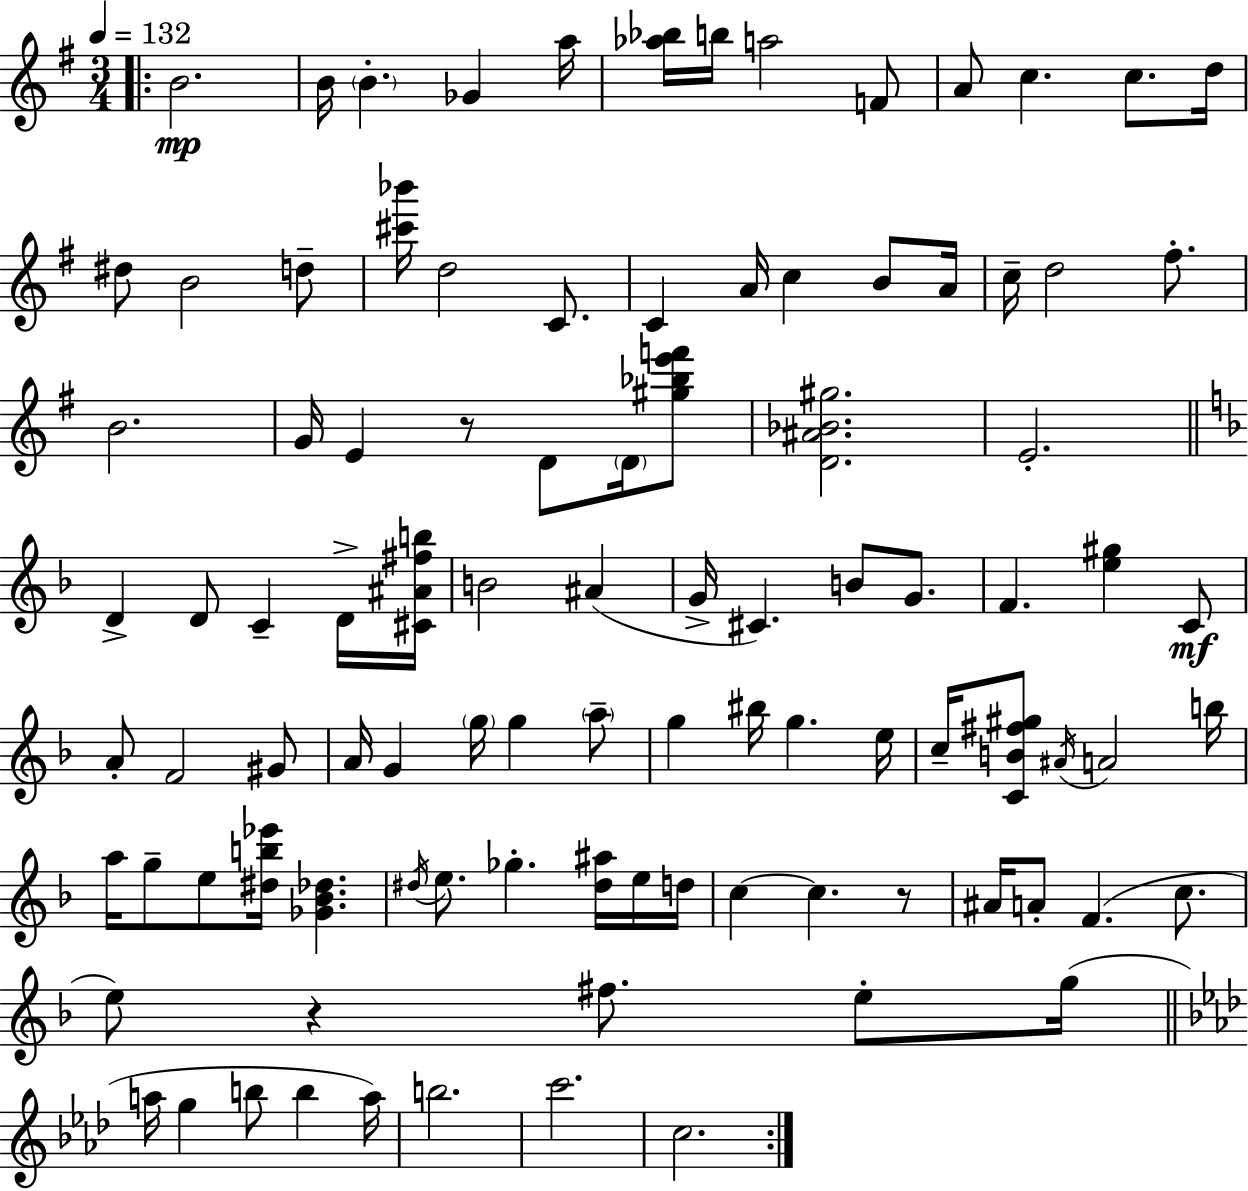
{
  \clef treble
  \numericTimeSignature
  \time 3/4
  \key g \major
  \tempo 4 = 132
  \repeat volta 2 { \bar ".|:" b'2.\mp | b'16 \parenthesize b'4.-. ges'4 a''16 | <aes'' bes''>16 b''16 a''2 f'8 | a'8 c''4. c''8. d''16 | \break dis''8 b'2 d''8-- | <cis''' bes'''>16 d''2 c'8. | c'4 a'16 c''4 b'8 a'16 | c''16-- d''2 fis''8.-. | \break b'2. | g'16 e'4 r8 d'8 \parenthesize d'16 <gis'' bes'' e''' f'''>8 | <d' ais' bes' gis''>2. | e'2.-. | \break \bar "||" \break \key d \minor d'4-> d'8 c'4-- d'16-> <cis' ais' fis'' b''>16 | b'2 ais'4( | g'16-> cis'4.) b'8 g'8. | f'4. <e'' gis''>4 c'8\mf | \break a'8-. f'2 gis'8 | a'16 g'4 \parenthesize g''16 g''4 \parenthesize a''8-- | g''4 bis''16 g''4. e''16 | c''16-- <c' b' fis'' gis''>8 \acciaccatura { ais'16 } a'2 b''16 | \break a''16 g''8-- e''8 <dis'' b'' ees'''>16 <ges' bes' des''>4. | \acciaccatura { dis''16 } e''8. ges''4.-. <dis'' ais''>16 e''16 d''16 | c''4~ c''4. r8 | ais'16 a'8-. f'4.( c''8. | \break e''8) r4 fis''8. e''8-. g''16( | \bar "||" \break \key f \minor a''16 g''4 b''8 b''4 a''16) | b''2. | c'''2. | c''2. | \break }
}